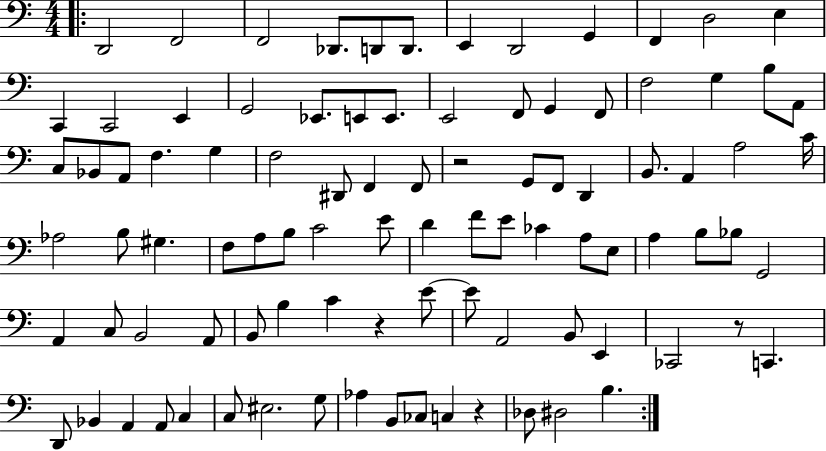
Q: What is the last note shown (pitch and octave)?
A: B3